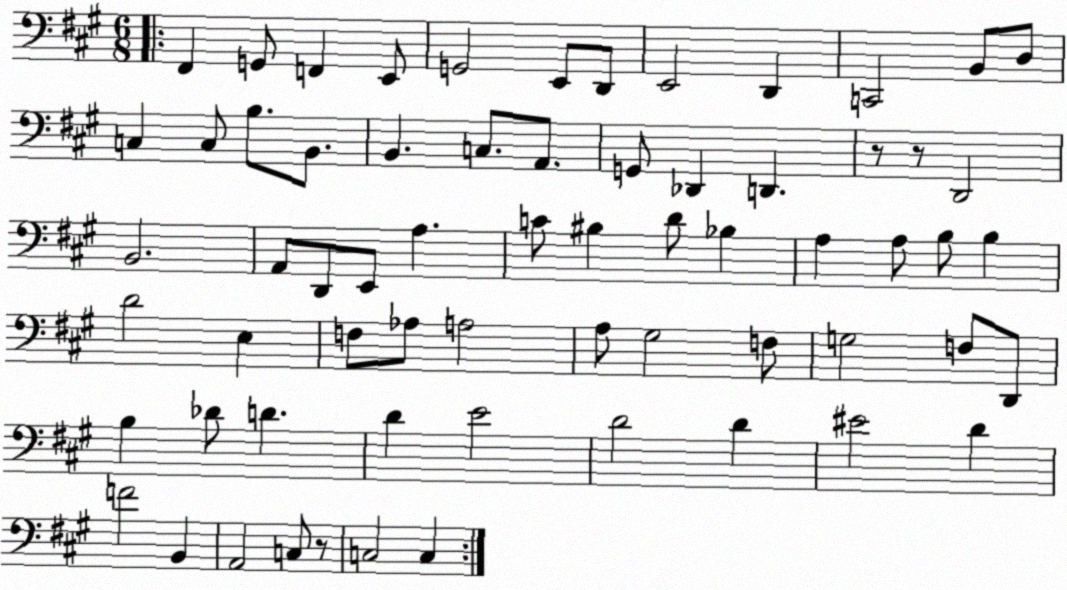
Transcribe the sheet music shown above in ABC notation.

X:1
T:
M:6/8
L:1/8
K:A clef=bass
|: F,,2 =G,, =F,,2 E,, | =G,,4 E,, D,, | E,,4 D,,2 | =C,,4 B,, D, |
=C,2 =C, B,3/2 B,,3/2 | B,,3 =C,3/2 A,,3/2 | =G,, _D,,2 =D,,3 | z z D,,4 |
B,,6 | A,, D,, E,, A,3 | =C ^B,2 D _B,2 | A,2 A, B, B,2 |
D4 E,2 | =F, _A, =A,4 | A, G,4 =F, | =G,4 =F, D,, |
B,2 _D =D3 | D2 E4 | D4 D2 | ^E4 D2 |
=F4 B,,2 | A,,4 =C, z | =C,4 =C,2 :|